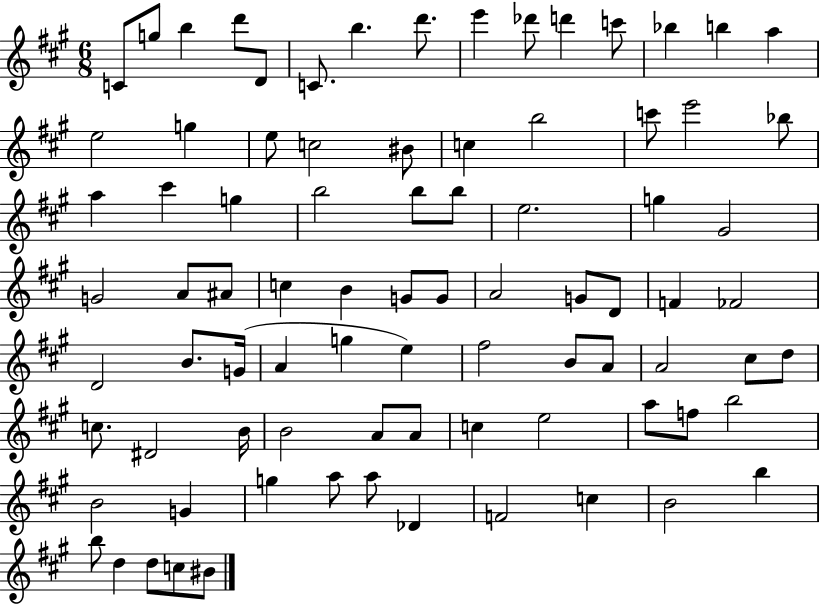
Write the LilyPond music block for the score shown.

{
  \clef treble
  \numericTimeSignature
  \time 6/8
  \key a \major
  c'8 g''8 b''4 d'''8 d'8 | c'8. b''4. d'''8. | e'''4 des'''8 d'''4 c'''8 | bes''4 b''4 a''4 | \break e''2 g''4 | e''8 c''2 bis'8 | c''4 b''2 | c'''8 e'''2 bes''8 | \break a''4 cis'''4 g''4 | b''2 b''8 b''8 | e''2. | g''4 gis'2 | \break g'2 a'8 ais'8 | c''4 b'4 g'8 g'8 | a'2 g'8 d'8 | f'4 fes'2 | \break d'2 b'8. g'16( | a'4 g''4 e''4) | fis''2 b'8 a'8 | a'2 cis''8 d''8 | \break c''8. dis'2 b'16 | b'2 a'8 a'8 | c''4 e''2 | a''8 f''8 b''2 | \break b'2 g'4 | g''4 a''8 a''8 des'4 | f'2 c''4 | b'2 b''4 | \break b''8 d''4 d''8 c''8 bis'8 | \bar "|."
}